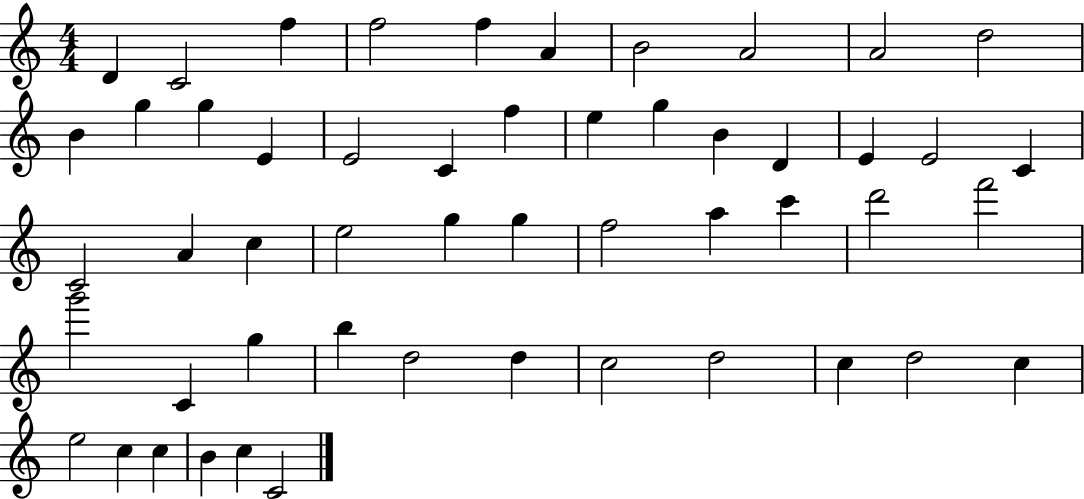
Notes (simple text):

D4/q C4/h F5/q F5/h F5/q A4/q B4/h A4/h A4/h D5/h B4/q G5/q G5/q E4/q E4/h C4/q F5/q E5/q G5/q B4/q D4/q E4/q E4/h C4/q C4/h A4/q C5/q E5/h G5/q G5/q F5/h A5/q C6/q D6/h F6/h G6/h C4/q G5/q B5/q D5/h D5/q C5/h D5/h C5/q D5/h C5/q E5/h C5/q C5/q B4/q C5/q C4/h